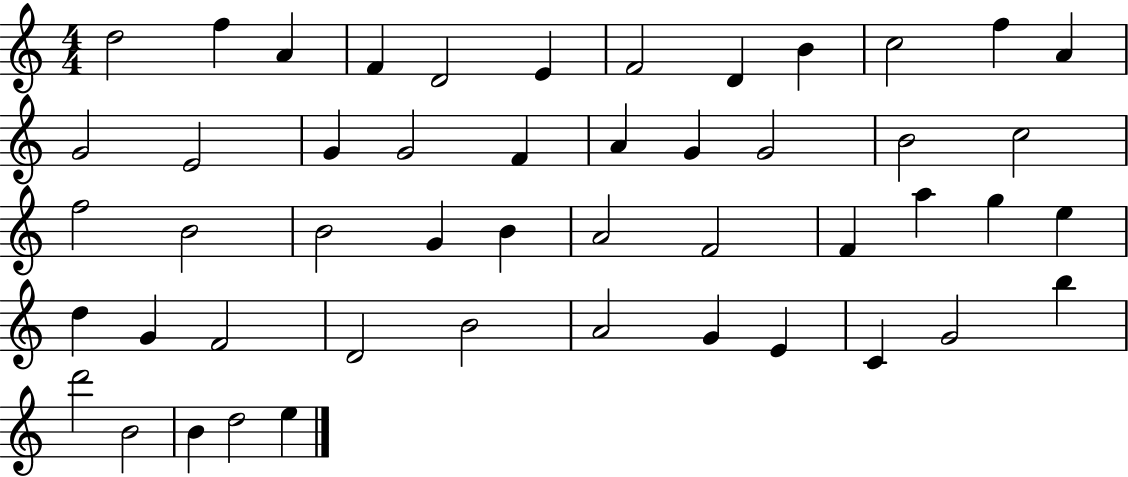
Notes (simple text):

D5/h F5/q A4/q F4/q D4/h E4/q F4/h D4/q B4/q C5/h F5/q A4/q G4/h E4/h G4/q G4/h F4/q A4/q G4/q G4/h B4/h C5/h F5/h B4/h B4/h G4/q B4/q A4/h F4/h F4/q A5/q G5/q E5/q D5/q G4/q F4/h D4/h B4/h A4/h G4/q E4/q C4/q G4/h B5/q D6/h B4/h B4/q D5/h E5/q